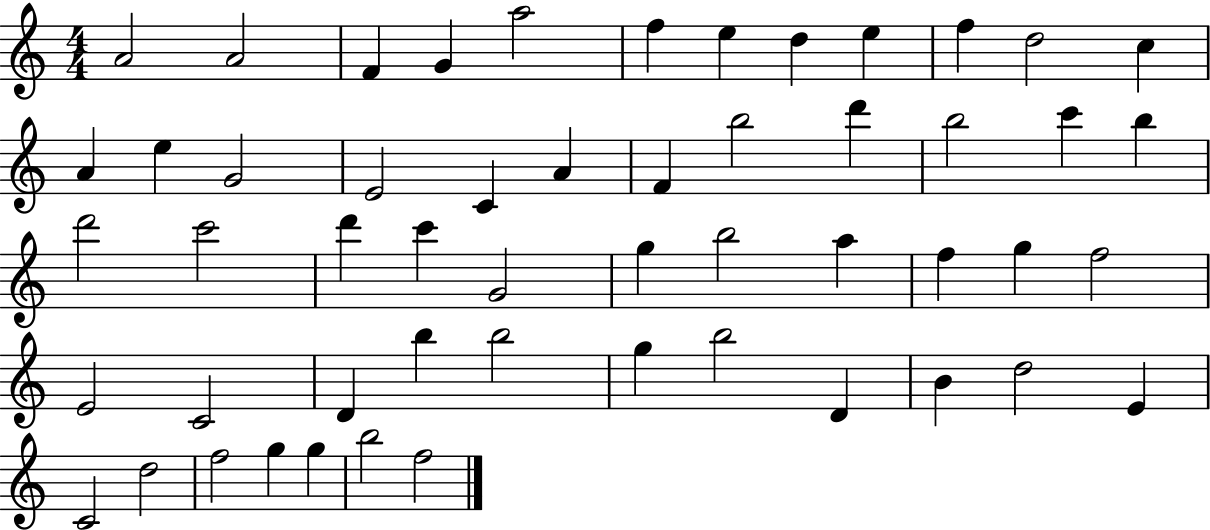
{
  \clef treble
  \numericTimeSignature
  \time 4/4
  \key c \major
  a'2 a'2 | f'4 g'4 a''2 | f''4 e''4 d''4 e''4 | f''4 d''2 c''4 | \break a'4 e''4 g'2 | e'2 c'4 a'4 | f'4 b''2 d'''4 | b''2 c'''4 b''4 | \break d'''2 c'''2 | d'''4 c'''4 g'2 | g''4 b''2 a''4 | f''4 g''4 f''2 | \break e'2 c'2 | d'4 b''4 b''2 | g''4 b''2 d'4 | b'4 d''2 e'4 | \break c'2 d''2 | f''2 g''4 g''4 | b''2 f''2 | \bar "|."
}